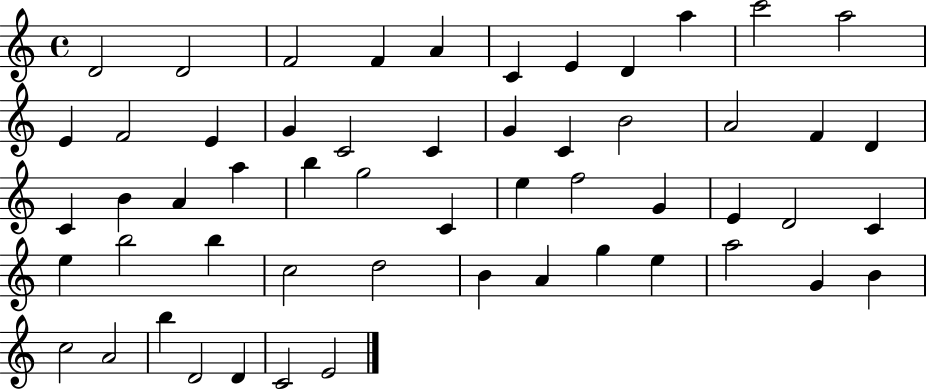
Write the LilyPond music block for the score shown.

{
  \clef treble
  \time 4/4
  \defaultTimeSignature
  \key c \major
  d'2 d'2 | f'2 f'4 a'4 | c'4 e'4 d'4 a''4 | c'''2 a''2 | \break e'4 f'2 e'4 | g'4 c'2 c'4 | g'4 c'4 b'2 | a'2 f'4 d'4 | \break c'4 b'4 a'4 a''4 | b''4 g''2 c'4 | e''4 f''2 g'4 | e'4 d'2 c'4 | \break e''4 b''2 b''4 | c''2 d''2 | b'4 a'4 g''4 e''4 | a''2 g'4 b'4 | \break c''2 a'2 | b''4 d'2 d'4 | c'2 e'2 | \bar "|."
}